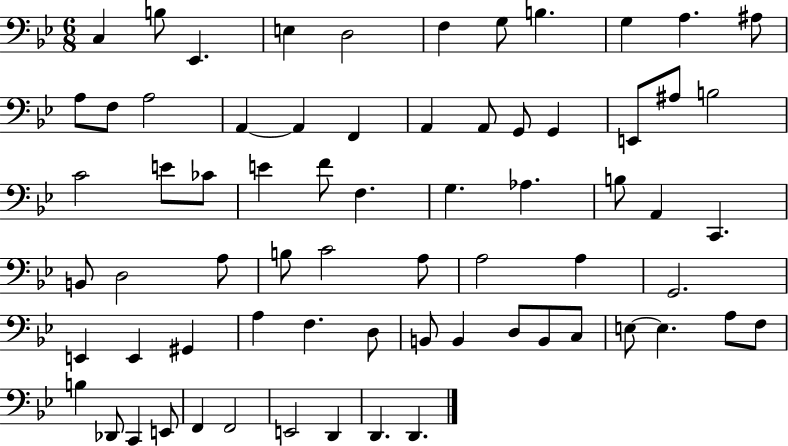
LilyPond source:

{
  \clef bass
  \numericTimeSignature
  \time 6/8
  \key bes \major
  c4 b8 ees,4. | e4 d2 | f4 g8 b4. | g4 a4. ais8 | \break a8 f8 a2 | a,4~ a,4 f,4 | a,4 a,8 g,8 g,4 | e,8 ais8 b2 | \break c'2 e'8 ces'8 | e'4 f'8 f4. | g4. aes4. | b8 a,4 c,4. | \break b,8 d2 a8 | b8 c'2 a8 | a2 a4 | g,2. | \break e,4 e,4 gis,4 | a4 f4. d8 | b,8 b,4 d8 b,8 c8 | e8~ e4. a8 f8 | \break b4 des,8 c,4 e,8 | f,4 f,2 | e,2 d,4 | d,4. d,4. | \break \bar "|."
}